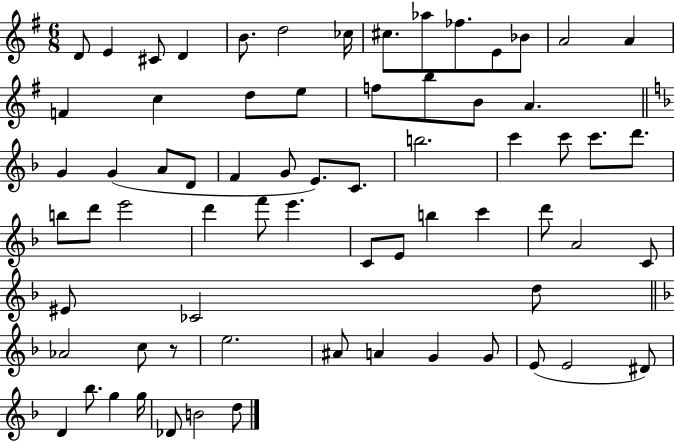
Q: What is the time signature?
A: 6/8